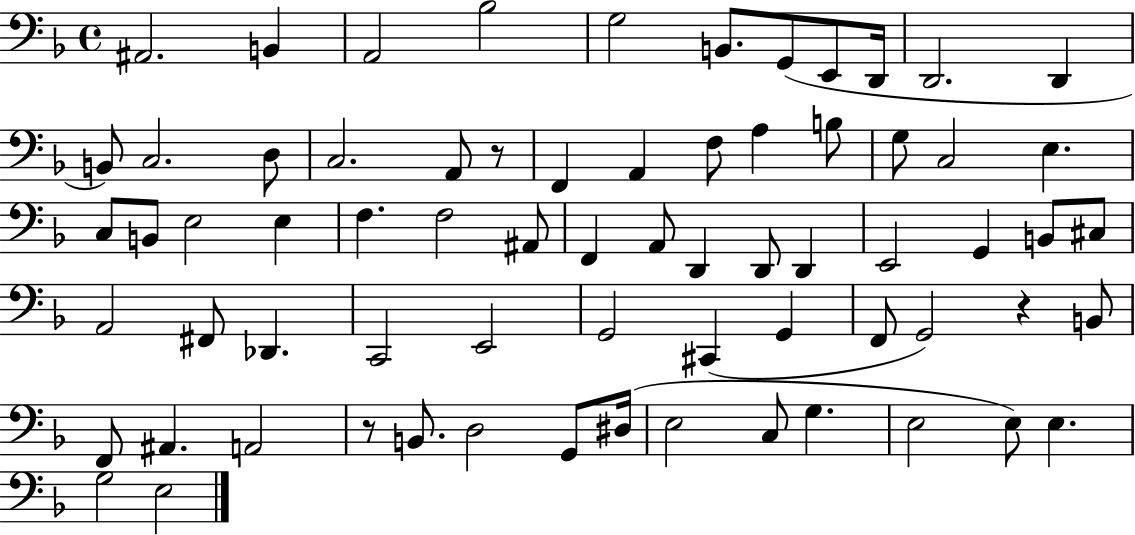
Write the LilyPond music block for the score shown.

{
  \clef bass
  \time 4/4
  \defaultTimeSignature
  \key f \major
  ais,2. b,4 | a,2 bes2 | g2 b,8. g,8( e,8 d,16 | d,2. d,4 | \break b,8) c2. d8 | c2. a,8 r8 | f,4 a,4 f8 a4 b8 | g8 c2 e4. | \break c8 b,8 e2 e4 | f4. f2 ais,8 | f,4 a,8 d,4 d,8 d,4 | e,2 g,4 b,8 cis8 | \break a,2 fis,8 des,4. | c,2 e,2 | g,2 cis,4( g,4 | f,8 g,2) r4 b,8 | \break f,8 ais,4. a,2 | r8 b,8. d2 g,8 dis16( | e2 c8 g4. | e2 e8) e4. | \break g2 e2 | \bar "|."
}